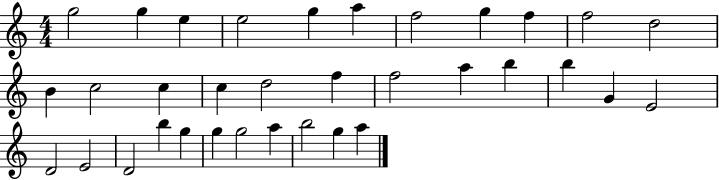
{
  \clef treble
  \numericTimeSignature
  \time 4/4
  \key c \major
  g''2 g''4 e''4 | e''2 g''4 a''4 | f''2 g''4 f''4 | f''2 d''2 | \break b'4 c''2 c''4 | c''4 d''2 f''4 | f''2 a''4 b''4 | b''4 g'4 e'2 | \break d'2 e'2 | d'2 b''4 g''4 | g''4 g''2 a''4 | b''2 g''4 a''4 | \break \bar "|."
}